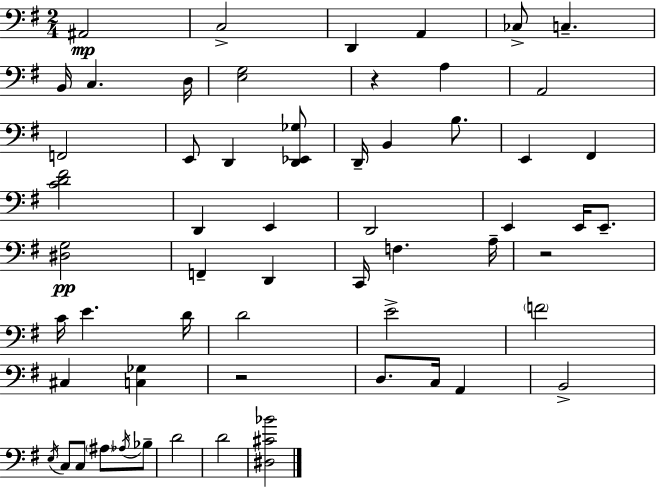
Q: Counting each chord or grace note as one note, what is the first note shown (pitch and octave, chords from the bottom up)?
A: A#2